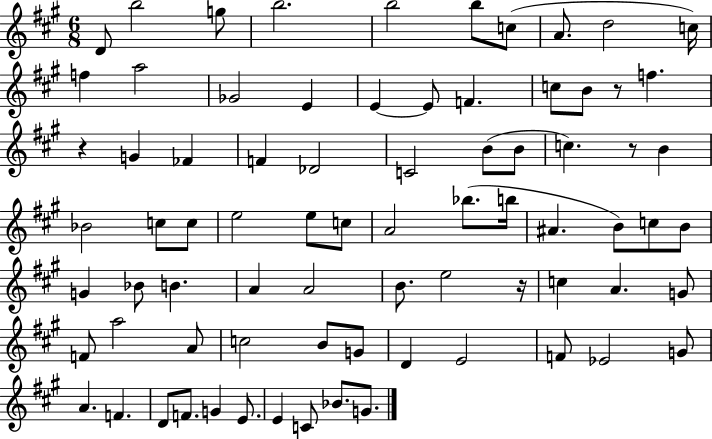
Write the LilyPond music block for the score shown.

{
  \clef treble
  \numericTimeSignature
  \time 6/8
  \key a \major
  d'8 b''2 g''8 | b''2. | b''2 b''8 c''8( | a'8. d''2 c''16) | \break f''4 a''2 | ges'2 e'4 | e'4~ e'8 f'4. | c''8 b'8 r8 f''4. | \break r4 g'4 fes'4 | f'4 des'2 | c'2 b'8( b'8 | c''4.) r8 b'4 | \break bes'2 c''8 c''8 | e''2 e''8 c''8 | a'2 bes''8.( b''16 | ais'4. b'8) c''8 b'8 | \break g'4 bes'8 b'4. | a'4 a'2 | b'8. e''2 r16 | c''4 a'4. g'8 | \break f'8 a''2 a'8 | c''2 b'8 g'8 | d'4 e'2 | f'8 ees'2 g'8 | \break a'4. f'4. | d'8 f'8. g'4 e'8. | e'4 c'8 bes'8. g'8. | \bar "|."
}